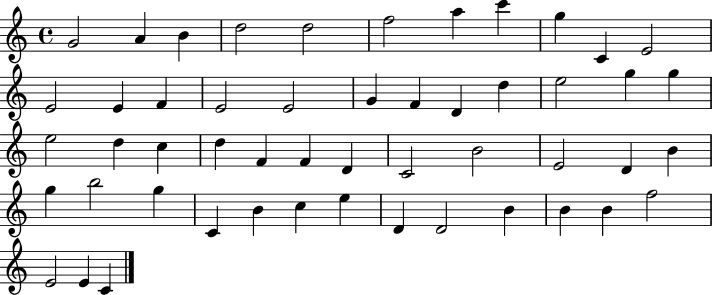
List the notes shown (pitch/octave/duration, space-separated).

G4/h A4/q B4/q D5/h D5/h F5/h A5/q C6/q G5/q C4/q E4/h E4/h E4/q F4/q E4/h E4/h G4/q F4/q D4/q D5/q E5/h G5/q G5/q E5/h D5/q C5/q D5/q F4/q F4/q D4/q C4/h B4/h E4/h D4/q B4/q G5/q B5/h G5/q C4/q B4/q C5/q E5/q D4/q D4/h B4/q B4/q B4/q F5/h E4/h E4/q C4/q